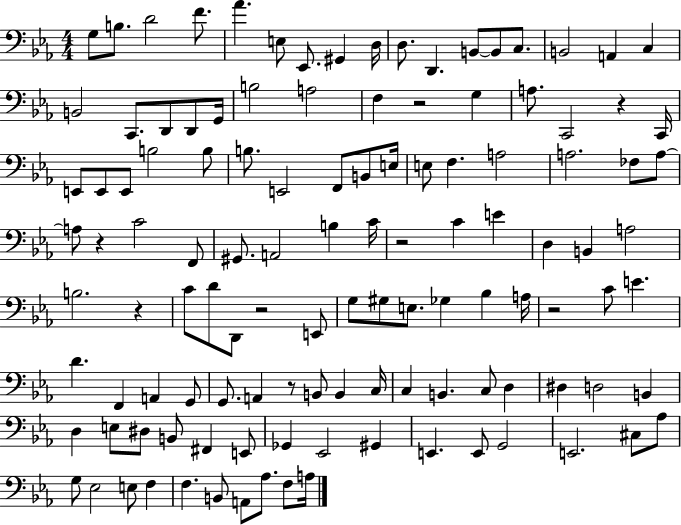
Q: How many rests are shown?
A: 8